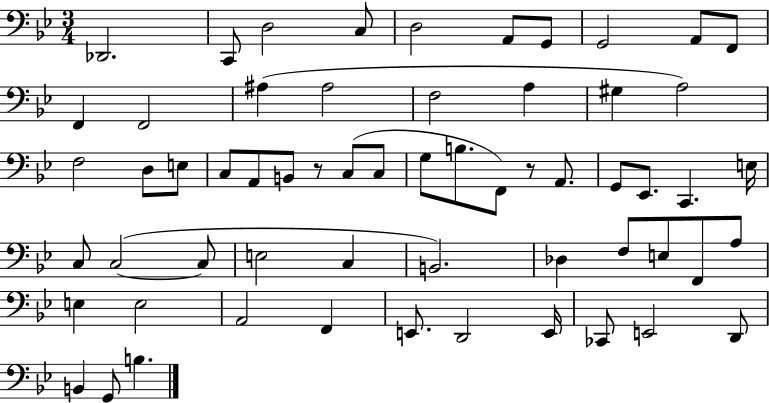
Db2/h. C2/e D3/h C3/e D3/h A2/e G2/e G2/h A2/e F2/e F2/q F2/h A#3/q A#3/h F3/h A3/q G#3/q A3/h F3/h D3/e E3/e C3/e A2/e B2/e R/e C3/e C3/e G3/e B3/e. F2/e R/e A2/e. G2/e Eb2/e. C2/q. E3/s C3/e C3/h C3/e E3/h C3/q B2/h. Db3/q F3/e E3/e F2/e A3/e E3/q E3/h A2/h F2/q E2/e. D2/h E2/s Cb2/e E2/h D2/e B2/q G2/e B3/q.